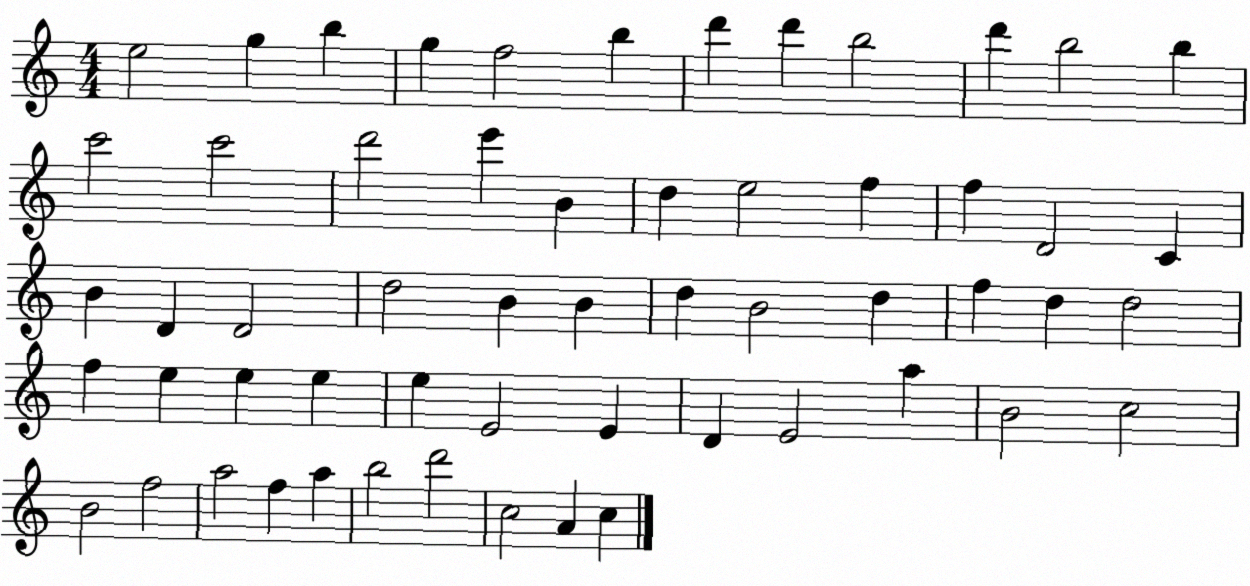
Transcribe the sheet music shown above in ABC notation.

X:1
T:
M:4/4
L:1/8
K:C
e4 g2 b2 | g2 f4 b2 | d'2 d'2 b4 | d'2 b4 b2 |
c'4 c'4 | d'4 e'2 B2 | d2 e4 f2 | f2 D4 C2 |
B2 D2 D4 | d4 B2 B2 | d2 B4 d2 | f2 d2 d4 |
f2 e2 e2 e2 | e2 E4 E2 | D2 E4 a2 | B4 c4 |
B4 f4 | a4 f2 a2 | b4 d'4 | c4 A2 c2 |]